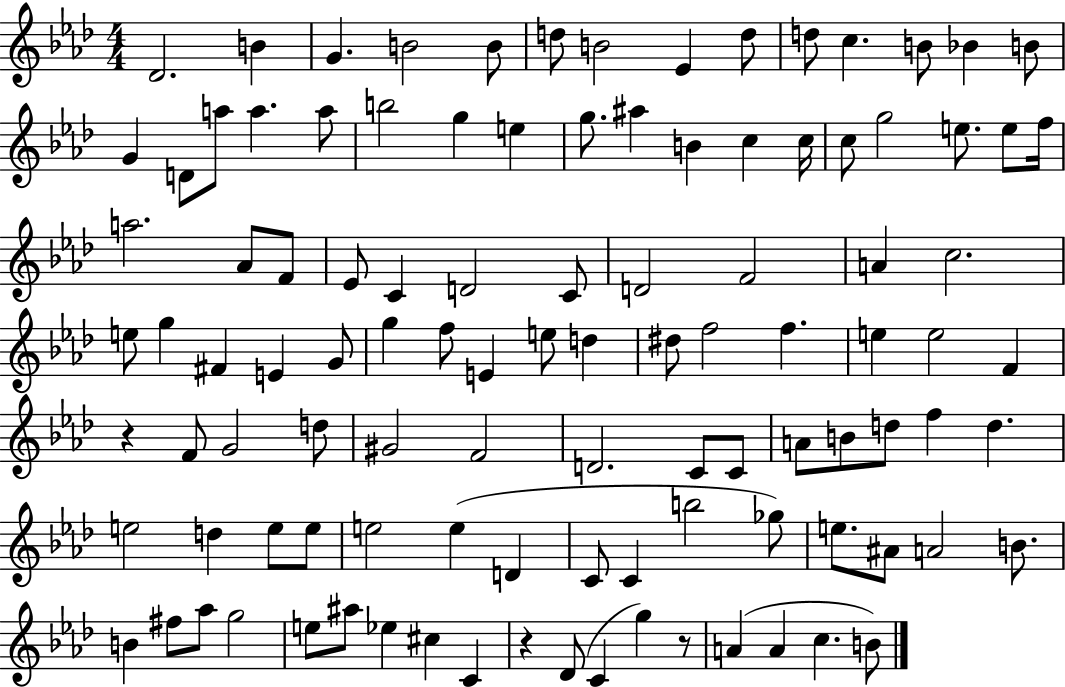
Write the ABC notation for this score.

X:1
T:
M:4/4
L:1/8
K:Ab
D6 =B2 | G3 =B4 =B | =d =B4 E2 =d | =d c3 =B _B2 =B |
G2 =D =a =a3 =a | =b4 g2 =e2 | g3/2 ^a2 =B2 c2 c/2 | c g4 =e3/2 =e f/2 |
=a6 _A F | E C2 =D4 C | =D4 F4 | =A2 c6 |
=e g2 ^F2 =E2 G | g2 f =E2 =e =d2 | ^d f4 f3 | =e2 =e4 F2 |
z2 F G4 =d | ^G4 F4 | =D6 C C | =A =B =d f2 =d3 |
=e4 =d2 =e =e | =e4 (=e2 =D2 | C C2 =b4 _g) | =e3/2 ^A =A4 =B3/2 |
=B2 ^f a g4 | =e ^a _e2 ^c2 =C2 | z2 (D C2 g2) z | (=A2 =A2 c3 =B) |]